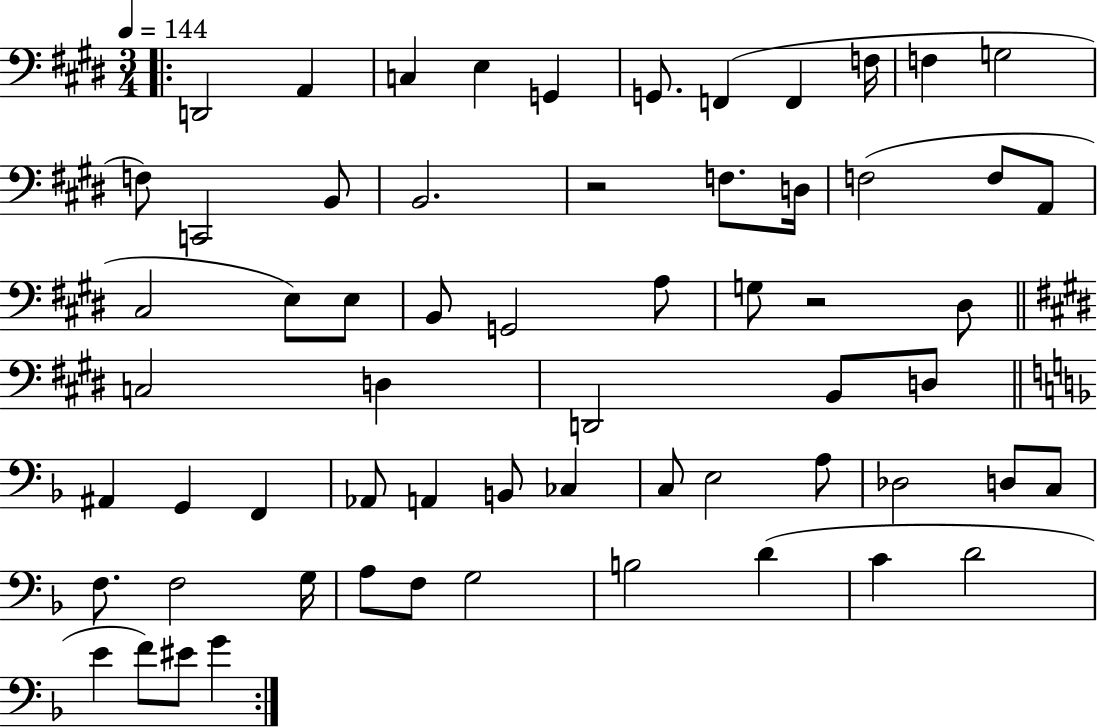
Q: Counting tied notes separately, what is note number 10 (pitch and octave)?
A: F3